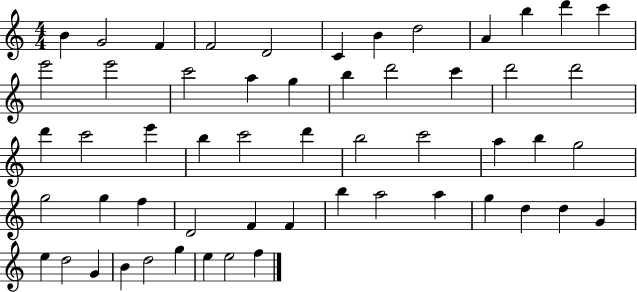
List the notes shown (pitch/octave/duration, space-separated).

B4/q G4/h F4/q F4/h D4/h C4/q B4/q D5/h A4/q B5/q D6/q C6/q E6/h E6/h C6/h A5/q G5/q B5/q D6/h C6/q D6/h D6/h D6/q C6/h E6/q B5/q C6/h D6/q B5/h C6/h A5/q B5/q G5/h G5/h G5/q F5/q D4/h F4/q F4/q B5/q A5/h A5/q G5/q D5/q D5/q G4/q E5/q D5/h G4/q B4/q D5/h G5/q E5/q E5/h F5/q